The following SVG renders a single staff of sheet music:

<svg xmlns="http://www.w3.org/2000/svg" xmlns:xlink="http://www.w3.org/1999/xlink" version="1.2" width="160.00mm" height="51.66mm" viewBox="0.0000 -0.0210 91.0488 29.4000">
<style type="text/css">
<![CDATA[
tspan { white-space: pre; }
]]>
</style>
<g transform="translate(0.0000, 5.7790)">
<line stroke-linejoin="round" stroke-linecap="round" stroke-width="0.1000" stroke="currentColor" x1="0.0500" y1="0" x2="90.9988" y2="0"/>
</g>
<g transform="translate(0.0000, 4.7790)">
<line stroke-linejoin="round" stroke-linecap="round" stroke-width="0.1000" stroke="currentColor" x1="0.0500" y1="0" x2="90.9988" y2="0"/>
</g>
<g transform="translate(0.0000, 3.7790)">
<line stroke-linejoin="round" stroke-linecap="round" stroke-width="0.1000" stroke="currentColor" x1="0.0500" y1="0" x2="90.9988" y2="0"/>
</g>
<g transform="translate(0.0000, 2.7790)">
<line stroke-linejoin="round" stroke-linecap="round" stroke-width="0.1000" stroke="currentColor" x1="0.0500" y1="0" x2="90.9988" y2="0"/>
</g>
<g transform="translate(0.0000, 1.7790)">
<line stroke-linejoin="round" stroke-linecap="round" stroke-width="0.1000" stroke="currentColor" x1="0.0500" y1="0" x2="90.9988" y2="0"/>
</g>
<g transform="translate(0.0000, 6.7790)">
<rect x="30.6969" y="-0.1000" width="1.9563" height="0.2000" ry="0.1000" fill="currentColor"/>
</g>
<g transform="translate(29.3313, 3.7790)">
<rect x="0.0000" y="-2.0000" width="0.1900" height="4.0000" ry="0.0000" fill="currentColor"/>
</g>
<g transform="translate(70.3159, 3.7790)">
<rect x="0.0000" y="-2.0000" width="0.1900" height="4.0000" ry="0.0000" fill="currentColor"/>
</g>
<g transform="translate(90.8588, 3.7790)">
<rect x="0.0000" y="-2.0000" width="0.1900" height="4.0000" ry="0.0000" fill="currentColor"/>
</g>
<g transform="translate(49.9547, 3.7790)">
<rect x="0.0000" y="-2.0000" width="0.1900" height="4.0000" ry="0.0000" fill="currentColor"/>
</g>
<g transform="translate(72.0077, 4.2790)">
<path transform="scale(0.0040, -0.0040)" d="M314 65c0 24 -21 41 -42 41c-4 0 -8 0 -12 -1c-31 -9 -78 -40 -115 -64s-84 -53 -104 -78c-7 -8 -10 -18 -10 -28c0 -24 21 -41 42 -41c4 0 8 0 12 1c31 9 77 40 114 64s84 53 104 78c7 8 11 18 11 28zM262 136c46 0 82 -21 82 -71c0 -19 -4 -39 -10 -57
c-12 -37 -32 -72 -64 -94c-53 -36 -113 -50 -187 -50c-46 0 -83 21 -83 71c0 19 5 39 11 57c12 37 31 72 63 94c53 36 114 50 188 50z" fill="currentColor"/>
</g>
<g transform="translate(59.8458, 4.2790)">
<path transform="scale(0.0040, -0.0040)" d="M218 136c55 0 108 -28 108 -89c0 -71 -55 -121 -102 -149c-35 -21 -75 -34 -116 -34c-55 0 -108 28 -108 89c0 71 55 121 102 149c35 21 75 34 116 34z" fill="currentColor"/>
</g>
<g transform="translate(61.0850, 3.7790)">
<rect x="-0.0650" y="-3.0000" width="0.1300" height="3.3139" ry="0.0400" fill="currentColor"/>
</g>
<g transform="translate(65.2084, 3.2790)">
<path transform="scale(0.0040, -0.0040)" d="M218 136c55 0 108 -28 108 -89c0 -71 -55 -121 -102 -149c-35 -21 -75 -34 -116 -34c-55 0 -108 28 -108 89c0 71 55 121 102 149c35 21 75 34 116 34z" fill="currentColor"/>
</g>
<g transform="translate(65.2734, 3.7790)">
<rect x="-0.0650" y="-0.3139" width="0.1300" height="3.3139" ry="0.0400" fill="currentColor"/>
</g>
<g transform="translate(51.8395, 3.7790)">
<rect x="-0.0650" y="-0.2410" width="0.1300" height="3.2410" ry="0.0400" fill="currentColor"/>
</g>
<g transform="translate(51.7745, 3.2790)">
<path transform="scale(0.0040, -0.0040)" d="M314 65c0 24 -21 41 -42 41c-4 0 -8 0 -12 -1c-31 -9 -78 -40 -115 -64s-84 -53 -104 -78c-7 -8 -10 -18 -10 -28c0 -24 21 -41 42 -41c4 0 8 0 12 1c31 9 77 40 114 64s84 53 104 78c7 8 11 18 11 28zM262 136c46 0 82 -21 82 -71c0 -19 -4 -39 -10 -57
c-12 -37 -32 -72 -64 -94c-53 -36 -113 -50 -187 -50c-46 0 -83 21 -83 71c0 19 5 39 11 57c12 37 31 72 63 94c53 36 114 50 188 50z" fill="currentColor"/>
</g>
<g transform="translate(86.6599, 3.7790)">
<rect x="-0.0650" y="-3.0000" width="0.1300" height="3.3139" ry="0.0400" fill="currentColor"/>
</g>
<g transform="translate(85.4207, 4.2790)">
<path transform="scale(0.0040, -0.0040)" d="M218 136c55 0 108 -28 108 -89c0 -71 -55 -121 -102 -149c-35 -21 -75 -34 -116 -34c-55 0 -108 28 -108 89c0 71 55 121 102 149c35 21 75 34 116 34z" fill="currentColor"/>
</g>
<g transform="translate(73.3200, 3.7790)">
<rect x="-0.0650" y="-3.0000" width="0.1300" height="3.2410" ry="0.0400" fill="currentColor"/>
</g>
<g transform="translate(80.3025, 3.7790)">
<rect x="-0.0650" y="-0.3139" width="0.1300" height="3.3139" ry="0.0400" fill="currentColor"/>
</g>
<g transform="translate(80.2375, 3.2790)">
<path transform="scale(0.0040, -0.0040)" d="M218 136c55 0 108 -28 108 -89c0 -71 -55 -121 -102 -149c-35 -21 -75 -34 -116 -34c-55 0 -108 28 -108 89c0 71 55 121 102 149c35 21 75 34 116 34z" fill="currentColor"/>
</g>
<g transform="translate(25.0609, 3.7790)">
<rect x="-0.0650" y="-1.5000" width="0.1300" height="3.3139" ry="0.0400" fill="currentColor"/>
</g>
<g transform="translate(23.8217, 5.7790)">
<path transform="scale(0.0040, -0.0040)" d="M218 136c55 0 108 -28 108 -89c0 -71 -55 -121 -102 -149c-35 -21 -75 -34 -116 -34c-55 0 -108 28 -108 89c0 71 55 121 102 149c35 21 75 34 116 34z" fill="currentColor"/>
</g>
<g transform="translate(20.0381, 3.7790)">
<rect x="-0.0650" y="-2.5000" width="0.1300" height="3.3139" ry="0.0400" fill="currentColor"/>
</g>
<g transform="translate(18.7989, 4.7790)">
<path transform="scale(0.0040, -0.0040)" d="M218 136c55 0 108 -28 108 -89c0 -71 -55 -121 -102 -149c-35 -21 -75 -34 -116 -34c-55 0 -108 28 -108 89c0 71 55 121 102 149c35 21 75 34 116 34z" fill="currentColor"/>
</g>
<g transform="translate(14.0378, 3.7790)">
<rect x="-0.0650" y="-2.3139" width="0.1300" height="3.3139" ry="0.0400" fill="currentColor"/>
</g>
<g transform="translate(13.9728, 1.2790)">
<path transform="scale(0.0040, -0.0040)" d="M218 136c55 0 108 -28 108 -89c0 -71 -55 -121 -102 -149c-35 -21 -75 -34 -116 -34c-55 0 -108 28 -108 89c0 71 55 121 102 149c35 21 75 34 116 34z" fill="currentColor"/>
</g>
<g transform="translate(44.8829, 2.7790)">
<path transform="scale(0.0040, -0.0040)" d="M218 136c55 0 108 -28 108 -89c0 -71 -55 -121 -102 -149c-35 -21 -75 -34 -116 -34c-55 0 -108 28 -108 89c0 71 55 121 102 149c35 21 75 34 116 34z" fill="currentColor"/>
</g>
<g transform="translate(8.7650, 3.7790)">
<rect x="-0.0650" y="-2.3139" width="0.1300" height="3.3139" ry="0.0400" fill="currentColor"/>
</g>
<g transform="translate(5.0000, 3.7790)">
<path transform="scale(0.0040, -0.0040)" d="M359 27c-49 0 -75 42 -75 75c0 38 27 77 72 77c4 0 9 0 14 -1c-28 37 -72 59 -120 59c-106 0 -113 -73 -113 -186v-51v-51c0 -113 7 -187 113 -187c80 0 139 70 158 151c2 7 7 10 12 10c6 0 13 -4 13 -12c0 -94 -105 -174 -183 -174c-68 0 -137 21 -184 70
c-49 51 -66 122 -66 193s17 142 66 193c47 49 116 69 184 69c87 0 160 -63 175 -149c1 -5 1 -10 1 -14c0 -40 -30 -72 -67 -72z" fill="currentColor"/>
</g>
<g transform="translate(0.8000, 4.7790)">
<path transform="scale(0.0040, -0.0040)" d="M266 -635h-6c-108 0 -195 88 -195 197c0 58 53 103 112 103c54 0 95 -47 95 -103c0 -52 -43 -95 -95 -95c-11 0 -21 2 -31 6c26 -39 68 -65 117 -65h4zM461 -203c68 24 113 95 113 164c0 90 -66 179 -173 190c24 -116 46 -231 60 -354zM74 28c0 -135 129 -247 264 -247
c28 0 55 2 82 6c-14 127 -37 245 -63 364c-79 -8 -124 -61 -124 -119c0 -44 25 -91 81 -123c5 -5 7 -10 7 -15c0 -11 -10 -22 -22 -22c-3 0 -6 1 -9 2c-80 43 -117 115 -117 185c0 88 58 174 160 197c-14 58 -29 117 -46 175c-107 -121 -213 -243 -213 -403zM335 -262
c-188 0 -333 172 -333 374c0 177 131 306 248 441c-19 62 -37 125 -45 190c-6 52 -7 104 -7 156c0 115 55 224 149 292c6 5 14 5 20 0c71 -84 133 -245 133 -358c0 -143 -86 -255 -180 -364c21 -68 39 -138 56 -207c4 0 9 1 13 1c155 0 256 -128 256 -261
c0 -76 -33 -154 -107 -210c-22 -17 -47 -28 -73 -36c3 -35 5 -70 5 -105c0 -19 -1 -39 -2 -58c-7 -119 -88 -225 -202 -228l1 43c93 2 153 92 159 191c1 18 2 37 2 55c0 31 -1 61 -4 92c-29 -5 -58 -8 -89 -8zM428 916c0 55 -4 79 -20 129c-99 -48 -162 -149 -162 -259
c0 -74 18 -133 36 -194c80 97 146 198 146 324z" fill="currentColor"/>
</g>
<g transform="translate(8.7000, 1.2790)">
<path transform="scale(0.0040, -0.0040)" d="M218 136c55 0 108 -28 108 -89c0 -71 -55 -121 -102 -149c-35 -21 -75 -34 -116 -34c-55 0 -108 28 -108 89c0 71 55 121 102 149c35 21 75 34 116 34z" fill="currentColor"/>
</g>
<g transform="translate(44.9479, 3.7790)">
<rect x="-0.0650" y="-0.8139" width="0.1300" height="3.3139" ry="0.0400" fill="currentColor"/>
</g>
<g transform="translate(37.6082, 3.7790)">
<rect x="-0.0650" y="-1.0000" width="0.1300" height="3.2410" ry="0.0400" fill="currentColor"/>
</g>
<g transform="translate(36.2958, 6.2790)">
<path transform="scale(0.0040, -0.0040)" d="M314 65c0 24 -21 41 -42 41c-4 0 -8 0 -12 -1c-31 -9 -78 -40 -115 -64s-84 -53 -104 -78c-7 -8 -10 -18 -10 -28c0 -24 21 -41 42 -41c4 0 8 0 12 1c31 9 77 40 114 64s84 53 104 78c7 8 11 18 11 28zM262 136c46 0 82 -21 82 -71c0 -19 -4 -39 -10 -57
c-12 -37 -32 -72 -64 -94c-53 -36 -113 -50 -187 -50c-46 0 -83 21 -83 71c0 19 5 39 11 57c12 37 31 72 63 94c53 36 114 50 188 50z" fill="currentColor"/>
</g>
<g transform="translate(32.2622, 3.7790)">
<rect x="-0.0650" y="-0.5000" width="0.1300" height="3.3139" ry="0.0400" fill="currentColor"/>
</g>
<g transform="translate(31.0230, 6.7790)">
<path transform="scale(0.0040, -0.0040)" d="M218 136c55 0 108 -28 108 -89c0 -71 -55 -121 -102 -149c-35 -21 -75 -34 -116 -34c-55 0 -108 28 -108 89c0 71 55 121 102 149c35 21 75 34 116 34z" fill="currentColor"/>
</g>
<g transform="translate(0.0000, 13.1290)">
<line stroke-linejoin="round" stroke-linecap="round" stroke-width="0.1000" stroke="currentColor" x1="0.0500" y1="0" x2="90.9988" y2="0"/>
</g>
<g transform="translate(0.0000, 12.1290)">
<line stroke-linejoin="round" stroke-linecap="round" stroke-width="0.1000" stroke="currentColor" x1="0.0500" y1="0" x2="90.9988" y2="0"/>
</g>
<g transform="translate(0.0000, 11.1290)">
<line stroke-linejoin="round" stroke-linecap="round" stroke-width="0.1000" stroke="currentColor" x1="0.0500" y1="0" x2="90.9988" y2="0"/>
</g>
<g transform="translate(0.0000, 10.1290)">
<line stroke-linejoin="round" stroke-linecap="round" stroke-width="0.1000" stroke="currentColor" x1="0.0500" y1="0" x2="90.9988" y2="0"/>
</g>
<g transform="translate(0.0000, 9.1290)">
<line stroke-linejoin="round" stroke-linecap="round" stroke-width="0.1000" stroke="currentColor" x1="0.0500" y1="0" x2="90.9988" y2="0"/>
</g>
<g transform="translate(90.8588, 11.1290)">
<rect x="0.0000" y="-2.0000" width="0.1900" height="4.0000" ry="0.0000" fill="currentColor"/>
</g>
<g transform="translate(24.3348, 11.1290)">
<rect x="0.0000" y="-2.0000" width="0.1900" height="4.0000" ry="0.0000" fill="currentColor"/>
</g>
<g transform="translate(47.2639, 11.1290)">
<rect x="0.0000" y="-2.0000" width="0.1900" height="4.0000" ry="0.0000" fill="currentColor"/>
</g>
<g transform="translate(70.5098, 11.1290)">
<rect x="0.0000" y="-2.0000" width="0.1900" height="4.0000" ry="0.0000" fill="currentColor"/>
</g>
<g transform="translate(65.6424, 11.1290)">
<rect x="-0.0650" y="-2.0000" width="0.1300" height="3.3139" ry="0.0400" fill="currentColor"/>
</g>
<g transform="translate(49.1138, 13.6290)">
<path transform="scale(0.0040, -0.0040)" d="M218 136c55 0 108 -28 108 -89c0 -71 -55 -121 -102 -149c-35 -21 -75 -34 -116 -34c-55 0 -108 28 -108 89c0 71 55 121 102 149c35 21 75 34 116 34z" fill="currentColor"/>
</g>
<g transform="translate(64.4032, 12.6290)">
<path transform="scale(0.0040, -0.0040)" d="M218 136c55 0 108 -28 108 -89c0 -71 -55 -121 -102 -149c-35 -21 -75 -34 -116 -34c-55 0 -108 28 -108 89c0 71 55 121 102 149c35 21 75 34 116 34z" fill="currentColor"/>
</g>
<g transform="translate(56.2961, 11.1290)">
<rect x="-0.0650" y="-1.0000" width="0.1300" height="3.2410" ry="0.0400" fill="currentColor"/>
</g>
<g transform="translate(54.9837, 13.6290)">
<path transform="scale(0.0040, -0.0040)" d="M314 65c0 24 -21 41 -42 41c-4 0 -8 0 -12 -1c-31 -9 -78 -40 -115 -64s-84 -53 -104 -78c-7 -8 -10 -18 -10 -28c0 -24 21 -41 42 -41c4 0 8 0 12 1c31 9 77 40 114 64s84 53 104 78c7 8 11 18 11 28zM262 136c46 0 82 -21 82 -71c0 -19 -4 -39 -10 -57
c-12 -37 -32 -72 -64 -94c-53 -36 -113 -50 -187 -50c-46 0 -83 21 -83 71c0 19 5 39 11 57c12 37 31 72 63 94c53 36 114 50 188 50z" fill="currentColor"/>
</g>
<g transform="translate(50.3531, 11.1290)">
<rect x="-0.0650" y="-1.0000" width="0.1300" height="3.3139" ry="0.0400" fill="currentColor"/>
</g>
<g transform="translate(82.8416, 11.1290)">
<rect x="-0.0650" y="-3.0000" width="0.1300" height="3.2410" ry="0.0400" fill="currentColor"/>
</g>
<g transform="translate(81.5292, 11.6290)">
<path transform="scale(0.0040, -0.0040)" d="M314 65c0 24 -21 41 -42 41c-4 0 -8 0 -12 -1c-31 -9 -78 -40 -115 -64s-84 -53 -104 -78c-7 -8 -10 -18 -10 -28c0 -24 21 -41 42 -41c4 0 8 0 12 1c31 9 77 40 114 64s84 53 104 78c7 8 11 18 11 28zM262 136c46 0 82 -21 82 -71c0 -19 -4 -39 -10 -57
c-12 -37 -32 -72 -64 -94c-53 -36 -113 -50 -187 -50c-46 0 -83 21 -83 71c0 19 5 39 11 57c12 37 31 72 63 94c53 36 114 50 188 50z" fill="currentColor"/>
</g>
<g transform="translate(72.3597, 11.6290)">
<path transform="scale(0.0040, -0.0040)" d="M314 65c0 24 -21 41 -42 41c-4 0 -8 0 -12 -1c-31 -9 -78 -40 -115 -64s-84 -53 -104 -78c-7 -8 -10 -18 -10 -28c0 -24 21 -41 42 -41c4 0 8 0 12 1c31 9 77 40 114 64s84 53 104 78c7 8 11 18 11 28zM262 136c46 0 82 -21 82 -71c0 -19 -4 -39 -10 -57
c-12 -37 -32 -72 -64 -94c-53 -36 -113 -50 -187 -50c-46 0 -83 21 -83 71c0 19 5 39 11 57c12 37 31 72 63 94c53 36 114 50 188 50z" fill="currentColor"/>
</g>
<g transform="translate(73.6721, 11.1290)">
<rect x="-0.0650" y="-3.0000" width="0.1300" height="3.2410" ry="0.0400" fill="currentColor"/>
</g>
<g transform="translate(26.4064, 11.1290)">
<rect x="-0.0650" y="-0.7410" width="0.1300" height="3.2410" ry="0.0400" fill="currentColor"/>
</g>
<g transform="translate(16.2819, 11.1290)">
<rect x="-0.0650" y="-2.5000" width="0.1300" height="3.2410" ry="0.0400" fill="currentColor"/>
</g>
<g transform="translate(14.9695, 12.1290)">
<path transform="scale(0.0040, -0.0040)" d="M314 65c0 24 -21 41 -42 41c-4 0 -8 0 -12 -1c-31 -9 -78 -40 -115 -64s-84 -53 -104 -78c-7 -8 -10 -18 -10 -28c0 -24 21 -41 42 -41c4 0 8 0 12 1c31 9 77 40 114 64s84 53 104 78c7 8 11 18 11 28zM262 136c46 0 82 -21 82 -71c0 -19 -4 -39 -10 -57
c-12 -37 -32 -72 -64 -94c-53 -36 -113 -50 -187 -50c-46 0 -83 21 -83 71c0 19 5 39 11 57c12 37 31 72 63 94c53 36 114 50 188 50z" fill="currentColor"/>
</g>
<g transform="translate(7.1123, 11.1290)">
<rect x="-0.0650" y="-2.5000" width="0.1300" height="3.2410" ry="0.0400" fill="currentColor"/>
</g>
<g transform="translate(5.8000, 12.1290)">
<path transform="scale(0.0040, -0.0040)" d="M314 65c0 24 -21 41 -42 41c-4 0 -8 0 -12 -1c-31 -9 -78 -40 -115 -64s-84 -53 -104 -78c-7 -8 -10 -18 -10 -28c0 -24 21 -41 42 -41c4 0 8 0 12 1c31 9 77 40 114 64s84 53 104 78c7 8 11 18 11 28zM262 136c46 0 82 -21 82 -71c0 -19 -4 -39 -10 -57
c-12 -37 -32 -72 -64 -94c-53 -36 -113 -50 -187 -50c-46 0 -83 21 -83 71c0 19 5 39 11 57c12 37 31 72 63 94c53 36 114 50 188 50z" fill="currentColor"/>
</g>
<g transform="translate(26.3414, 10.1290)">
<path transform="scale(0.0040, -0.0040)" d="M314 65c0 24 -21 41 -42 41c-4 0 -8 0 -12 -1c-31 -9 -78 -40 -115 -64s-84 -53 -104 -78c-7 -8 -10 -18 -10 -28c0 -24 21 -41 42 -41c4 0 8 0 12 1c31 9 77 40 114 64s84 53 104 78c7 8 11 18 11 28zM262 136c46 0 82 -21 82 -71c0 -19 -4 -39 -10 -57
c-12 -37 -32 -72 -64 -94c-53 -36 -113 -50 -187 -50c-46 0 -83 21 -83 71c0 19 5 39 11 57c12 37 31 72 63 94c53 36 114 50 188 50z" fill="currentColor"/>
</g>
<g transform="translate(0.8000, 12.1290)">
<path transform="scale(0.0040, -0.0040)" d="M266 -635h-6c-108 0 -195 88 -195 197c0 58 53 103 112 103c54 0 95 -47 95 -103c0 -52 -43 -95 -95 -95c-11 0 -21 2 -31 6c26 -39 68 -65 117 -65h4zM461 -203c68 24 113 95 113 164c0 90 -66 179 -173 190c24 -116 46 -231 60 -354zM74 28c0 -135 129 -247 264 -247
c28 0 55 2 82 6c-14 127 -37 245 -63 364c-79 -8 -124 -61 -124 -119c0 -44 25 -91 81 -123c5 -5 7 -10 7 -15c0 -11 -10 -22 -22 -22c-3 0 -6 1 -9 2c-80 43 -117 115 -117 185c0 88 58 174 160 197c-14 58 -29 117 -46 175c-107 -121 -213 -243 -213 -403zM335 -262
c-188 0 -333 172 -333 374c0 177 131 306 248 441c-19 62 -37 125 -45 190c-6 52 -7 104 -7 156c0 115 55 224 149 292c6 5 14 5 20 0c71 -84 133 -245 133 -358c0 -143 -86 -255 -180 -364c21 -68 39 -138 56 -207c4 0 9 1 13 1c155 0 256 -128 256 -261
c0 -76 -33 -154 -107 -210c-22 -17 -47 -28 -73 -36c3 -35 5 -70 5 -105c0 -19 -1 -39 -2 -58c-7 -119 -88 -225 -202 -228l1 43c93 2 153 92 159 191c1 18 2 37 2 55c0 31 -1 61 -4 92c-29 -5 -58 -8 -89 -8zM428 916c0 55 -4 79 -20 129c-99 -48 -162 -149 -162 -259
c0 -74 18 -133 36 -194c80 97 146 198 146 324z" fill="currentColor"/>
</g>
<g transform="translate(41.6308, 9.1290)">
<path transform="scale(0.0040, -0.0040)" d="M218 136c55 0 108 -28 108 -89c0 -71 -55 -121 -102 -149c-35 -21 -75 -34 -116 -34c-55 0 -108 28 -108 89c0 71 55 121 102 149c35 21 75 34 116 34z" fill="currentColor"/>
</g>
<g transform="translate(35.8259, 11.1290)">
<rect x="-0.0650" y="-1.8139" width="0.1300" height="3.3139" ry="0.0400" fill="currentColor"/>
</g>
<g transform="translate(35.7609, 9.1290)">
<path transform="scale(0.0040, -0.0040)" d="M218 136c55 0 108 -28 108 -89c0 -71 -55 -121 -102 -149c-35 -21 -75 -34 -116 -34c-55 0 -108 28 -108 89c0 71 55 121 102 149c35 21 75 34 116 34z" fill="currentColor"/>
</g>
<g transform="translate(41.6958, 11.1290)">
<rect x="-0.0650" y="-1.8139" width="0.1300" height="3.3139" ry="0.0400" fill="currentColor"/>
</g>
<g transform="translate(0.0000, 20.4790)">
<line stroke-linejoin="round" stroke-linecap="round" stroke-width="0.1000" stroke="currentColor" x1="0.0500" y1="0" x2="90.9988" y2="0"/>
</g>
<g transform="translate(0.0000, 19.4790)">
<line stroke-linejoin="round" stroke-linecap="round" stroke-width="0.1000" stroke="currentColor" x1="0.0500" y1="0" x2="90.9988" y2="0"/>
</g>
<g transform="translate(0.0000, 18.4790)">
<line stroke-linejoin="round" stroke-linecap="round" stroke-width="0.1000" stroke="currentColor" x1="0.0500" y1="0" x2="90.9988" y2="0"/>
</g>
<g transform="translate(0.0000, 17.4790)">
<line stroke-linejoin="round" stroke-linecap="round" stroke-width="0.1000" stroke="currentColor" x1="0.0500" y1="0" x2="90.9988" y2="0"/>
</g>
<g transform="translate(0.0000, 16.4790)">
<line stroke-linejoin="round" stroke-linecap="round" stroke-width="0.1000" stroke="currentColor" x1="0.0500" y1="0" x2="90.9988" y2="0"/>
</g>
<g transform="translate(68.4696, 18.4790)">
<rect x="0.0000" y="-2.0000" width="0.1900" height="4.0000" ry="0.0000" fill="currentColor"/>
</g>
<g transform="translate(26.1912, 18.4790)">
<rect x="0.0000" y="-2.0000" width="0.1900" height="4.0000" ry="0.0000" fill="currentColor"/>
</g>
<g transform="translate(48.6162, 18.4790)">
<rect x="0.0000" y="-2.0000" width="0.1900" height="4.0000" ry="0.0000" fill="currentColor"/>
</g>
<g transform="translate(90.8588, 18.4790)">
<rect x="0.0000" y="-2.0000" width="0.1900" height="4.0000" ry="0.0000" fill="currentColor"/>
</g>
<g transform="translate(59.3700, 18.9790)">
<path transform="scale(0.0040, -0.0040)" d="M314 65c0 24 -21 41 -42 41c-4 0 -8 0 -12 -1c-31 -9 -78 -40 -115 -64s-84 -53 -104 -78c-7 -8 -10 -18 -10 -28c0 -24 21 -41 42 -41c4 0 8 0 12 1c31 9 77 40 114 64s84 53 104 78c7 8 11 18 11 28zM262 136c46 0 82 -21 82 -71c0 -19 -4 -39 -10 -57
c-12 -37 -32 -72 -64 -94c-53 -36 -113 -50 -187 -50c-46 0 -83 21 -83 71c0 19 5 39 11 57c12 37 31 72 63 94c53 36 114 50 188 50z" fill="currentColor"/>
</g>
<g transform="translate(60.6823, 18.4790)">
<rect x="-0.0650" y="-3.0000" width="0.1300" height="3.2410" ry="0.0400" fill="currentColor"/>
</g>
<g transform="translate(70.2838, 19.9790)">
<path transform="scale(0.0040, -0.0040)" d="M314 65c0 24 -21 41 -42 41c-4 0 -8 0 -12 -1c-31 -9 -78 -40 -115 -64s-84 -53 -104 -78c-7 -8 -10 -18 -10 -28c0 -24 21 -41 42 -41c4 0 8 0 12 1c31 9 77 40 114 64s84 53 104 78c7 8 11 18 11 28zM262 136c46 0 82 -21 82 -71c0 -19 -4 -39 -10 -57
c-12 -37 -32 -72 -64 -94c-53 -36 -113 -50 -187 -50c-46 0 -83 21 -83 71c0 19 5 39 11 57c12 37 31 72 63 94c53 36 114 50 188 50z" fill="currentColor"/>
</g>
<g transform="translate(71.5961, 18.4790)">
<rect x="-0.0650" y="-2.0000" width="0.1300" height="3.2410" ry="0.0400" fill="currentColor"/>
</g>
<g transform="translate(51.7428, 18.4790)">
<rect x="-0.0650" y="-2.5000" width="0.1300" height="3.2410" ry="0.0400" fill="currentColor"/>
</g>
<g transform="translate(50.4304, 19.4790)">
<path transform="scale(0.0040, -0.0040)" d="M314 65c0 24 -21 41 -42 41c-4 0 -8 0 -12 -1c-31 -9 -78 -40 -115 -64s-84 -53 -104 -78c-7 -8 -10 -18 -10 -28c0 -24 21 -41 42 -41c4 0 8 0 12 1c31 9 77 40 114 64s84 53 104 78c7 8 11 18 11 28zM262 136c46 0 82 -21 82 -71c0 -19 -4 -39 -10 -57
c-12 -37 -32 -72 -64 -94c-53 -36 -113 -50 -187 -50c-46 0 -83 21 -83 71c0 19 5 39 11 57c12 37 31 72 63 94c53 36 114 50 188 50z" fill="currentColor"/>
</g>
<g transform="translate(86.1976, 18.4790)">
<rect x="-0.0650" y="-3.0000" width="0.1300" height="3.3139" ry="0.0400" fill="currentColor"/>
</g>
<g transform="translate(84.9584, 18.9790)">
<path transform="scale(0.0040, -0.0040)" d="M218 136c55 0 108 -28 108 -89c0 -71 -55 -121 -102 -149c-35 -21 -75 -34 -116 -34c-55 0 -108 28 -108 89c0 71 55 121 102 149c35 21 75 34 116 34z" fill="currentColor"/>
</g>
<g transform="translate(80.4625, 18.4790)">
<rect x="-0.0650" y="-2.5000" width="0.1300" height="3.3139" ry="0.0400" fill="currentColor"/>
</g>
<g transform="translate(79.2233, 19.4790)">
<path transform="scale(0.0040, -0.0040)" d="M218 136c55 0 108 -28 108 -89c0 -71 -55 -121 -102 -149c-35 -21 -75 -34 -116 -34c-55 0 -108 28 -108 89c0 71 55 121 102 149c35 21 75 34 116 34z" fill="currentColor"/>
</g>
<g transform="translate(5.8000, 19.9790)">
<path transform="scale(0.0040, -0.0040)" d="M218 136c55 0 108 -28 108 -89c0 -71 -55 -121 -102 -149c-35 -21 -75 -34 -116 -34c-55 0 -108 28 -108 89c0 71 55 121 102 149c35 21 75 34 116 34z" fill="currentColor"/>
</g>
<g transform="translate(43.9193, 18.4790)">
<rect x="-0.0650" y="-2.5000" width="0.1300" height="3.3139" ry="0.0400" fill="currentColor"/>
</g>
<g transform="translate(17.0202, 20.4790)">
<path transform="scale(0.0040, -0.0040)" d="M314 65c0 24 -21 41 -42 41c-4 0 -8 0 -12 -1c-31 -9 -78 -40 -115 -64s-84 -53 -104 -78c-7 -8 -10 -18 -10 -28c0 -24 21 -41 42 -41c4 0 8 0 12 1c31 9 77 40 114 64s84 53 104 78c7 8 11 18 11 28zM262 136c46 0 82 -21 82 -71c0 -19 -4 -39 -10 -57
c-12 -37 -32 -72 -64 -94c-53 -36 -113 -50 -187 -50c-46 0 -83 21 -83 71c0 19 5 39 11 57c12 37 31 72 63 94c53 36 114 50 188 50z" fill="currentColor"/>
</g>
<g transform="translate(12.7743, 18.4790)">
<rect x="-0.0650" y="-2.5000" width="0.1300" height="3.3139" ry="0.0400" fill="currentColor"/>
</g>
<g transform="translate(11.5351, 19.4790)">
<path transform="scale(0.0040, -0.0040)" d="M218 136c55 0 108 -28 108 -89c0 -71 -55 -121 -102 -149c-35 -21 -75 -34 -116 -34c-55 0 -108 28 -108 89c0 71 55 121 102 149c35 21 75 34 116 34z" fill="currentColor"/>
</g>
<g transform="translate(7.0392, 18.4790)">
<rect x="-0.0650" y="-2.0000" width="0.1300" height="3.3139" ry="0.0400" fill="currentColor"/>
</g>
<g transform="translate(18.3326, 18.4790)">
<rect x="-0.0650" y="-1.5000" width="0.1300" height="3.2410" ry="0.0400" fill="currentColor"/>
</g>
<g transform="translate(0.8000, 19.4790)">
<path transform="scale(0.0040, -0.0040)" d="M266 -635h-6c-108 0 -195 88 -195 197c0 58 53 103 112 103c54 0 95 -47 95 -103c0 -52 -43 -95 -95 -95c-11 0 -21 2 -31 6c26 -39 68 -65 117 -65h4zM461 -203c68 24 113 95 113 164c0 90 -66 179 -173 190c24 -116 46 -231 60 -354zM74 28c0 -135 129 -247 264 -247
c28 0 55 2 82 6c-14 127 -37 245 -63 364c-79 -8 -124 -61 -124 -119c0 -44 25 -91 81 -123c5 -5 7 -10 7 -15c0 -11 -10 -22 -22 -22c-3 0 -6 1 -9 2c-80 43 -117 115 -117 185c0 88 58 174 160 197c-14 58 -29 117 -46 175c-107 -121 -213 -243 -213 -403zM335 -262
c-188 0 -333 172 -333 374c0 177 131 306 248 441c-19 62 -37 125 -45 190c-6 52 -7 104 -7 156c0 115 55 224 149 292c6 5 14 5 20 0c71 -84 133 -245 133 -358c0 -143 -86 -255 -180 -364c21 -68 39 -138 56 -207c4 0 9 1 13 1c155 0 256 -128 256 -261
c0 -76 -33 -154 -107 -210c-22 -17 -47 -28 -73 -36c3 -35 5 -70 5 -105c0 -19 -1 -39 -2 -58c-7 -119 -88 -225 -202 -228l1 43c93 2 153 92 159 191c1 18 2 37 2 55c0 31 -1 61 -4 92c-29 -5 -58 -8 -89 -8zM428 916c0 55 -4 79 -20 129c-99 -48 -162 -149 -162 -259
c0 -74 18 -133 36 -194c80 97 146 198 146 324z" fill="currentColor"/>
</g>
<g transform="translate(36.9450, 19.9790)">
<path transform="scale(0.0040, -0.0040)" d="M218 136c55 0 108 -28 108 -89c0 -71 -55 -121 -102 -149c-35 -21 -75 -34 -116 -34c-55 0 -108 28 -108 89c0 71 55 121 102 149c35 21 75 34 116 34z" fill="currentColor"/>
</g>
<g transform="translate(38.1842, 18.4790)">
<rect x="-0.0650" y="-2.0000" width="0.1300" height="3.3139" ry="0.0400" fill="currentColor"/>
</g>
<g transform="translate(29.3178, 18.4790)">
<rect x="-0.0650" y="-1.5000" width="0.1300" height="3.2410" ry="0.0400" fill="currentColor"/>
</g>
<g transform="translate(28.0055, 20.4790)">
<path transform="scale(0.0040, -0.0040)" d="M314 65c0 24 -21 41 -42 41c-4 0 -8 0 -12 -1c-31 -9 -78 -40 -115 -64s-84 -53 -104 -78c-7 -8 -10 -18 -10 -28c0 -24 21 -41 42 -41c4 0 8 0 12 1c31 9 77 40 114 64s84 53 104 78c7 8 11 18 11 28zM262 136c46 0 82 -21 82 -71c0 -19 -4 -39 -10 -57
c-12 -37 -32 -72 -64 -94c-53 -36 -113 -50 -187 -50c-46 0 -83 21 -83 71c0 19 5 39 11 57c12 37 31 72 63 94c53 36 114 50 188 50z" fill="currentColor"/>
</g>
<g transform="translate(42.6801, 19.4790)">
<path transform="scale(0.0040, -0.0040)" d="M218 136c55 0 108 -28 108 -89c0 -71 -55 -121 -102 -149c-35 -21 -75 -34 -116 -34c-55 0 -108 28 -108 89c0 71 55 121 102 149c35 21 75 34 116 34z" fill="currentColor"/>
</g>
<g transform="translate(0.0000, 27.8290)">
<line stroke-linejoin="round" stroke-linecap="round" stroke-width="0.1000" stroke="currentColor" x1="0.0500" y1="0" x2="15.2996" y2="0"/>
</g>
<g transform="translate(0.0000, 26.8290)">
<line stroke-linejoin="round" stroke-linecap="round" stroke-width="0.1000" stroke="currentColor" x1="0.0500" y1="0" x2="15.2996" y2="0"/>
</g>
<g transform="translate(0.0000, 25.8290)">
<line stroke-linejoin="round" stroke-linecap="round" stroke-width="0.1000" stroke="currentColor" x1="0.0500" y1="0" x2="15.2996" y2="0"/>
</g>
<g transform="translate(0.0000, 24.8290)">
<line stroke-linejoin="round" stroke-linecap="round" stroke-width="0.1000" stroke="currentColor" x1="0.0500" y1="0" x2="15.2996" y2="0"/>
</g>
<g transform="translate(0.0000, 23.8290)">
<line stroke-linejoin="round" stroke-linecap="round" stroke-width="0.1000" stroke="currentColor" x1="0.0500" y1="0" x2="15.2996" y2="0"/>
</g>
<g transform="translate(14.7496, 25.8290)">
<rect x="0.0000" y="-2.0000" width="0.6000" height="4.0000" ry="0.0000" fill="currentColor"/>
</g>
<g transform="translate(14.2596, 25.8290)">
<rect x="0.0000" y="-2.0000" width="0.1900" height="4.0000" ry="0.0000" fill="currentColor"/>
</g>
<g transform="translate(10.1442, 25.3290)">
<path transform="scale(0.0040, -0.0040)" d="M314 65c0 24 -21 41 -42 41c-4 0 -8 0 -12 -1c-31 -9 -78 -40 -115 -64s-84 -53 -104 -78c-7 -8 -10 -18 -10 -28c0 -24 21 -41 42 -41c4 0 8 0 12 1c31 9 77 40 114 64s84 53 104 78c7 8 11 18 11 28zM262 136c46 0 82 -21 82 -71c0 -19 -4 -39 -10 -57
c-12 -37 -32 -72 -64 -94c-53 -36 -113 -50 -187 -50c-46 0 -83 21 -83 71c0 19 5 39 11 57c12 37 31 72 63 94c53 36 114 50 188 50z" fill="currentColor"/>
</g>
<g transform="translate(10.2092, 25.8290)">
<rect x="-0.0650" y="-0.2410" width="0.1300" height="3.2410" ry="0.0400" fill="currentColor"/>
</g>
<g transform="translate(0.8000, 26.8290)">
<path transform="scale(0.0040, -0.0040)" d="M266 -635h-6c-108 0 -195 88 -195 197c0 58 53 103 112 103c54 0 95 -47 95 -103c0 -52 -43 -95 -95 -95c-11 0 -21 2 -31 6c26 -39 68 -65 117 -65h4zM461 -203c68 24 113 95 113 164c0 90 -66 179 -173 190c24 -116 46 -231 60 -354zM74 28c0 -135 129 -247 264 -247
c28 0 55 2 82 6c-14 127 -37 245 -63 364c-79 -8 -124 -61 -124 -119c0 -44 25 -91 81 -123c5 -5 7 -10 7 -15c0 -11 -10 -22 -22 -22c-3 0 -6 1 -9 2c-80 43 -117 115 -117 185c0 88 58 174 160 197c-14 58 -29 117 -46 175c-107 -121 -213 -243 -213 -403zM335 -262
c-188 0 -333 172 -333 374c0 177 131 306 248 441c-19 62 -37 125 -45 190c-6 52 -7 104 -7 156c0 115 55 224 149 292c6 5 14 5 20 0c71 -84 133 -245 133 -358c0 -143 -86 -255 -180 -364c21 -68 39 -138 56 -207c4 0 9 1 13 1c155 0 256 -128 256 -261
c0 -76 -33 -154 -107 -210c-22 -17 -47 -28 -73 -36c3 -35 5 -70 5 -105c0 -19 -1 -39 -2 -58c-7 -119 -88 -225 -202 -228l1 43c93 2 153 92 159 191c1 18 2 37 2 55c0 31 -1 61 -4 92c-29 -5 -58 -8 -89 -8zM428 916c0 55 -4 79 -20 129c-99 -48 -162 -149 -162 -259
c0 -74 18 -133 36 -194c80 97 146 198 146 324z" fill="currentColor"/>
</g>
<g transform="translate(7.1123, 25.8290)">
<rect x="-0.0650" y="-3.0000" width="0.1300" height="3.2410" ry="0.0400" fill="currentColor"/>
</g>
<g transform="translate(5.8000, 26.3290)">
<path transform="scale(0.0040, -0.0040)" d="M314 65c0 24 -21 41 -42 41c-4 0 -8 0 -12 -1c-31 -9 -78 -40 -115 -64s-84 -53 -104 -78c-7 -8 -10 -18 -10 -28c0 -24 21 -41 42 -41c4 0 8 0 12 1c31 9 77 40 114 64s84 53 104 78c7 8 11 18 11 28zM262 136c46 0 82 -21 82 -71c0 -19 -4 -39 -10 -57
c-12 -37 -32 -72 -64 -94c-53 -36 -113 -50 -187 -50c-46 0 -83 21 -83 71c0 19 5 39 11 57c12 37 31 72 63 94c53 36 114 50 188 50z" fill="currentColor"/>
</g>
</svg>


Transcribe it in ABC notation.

X:1
T:
M:C
L:1/8
K:C
g2 g2 G2 E2 | C2 D4 d2 | c4 A2 c2 | A4 c2 A2 |
G4 G4 | d4 f2 f2 | D2 D4 F2 | A4 A4 |
F2 G2 E4 | E4 F2 G2 | G4 A4 | F4 G2 A2 |
A4 c4 |]